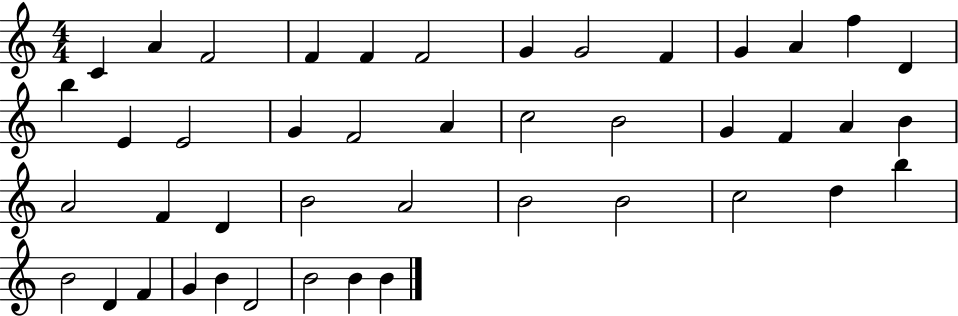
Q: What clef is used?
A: treble